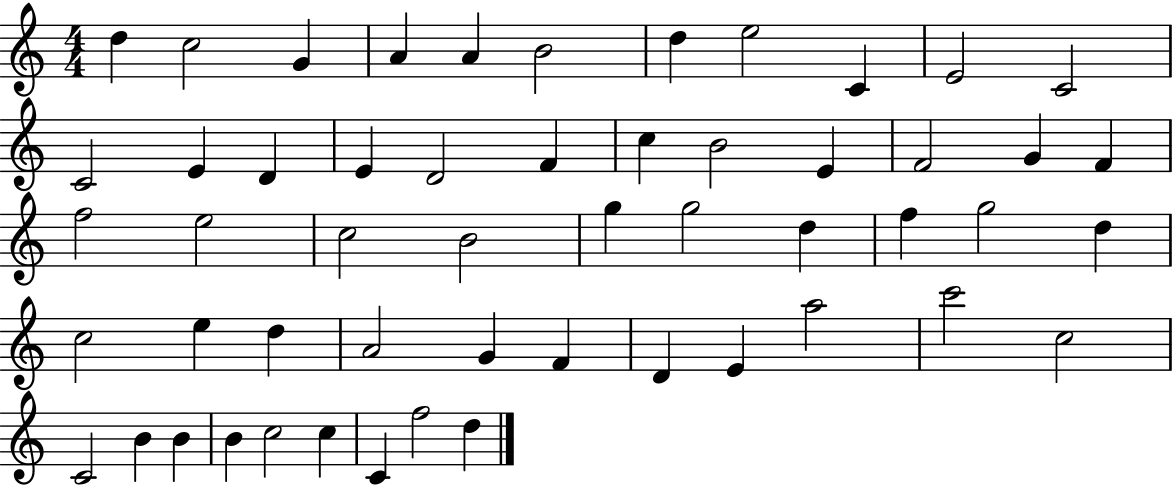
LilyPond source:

{
  \clef treble
  \numericTimeSignature
  \time 4/4
  \key c \major
  d''4 c''2 g'4 | a'4 a'4 b'2 | d''4 e''2 c'4 | e'2 c'2 | \break c'2 e'4 d'4 | e'4 d'2 f'4 | c''4 b'2 e'4 | f'2 g'4 f'4 | \break f''2 e''2 | c''2 b'2 | g''4 g''2 d''4 | f''4 g''2 d''4 | \break c''2 e''4 d''4 | a'2 g'4 f'4 | d'4 e'4 a''2 | c'''2 c''2 | \break c'2 b'4 b'4 | b'4 c''2 c''4 | c'4 f''2 d''4 | \bar "|."
}